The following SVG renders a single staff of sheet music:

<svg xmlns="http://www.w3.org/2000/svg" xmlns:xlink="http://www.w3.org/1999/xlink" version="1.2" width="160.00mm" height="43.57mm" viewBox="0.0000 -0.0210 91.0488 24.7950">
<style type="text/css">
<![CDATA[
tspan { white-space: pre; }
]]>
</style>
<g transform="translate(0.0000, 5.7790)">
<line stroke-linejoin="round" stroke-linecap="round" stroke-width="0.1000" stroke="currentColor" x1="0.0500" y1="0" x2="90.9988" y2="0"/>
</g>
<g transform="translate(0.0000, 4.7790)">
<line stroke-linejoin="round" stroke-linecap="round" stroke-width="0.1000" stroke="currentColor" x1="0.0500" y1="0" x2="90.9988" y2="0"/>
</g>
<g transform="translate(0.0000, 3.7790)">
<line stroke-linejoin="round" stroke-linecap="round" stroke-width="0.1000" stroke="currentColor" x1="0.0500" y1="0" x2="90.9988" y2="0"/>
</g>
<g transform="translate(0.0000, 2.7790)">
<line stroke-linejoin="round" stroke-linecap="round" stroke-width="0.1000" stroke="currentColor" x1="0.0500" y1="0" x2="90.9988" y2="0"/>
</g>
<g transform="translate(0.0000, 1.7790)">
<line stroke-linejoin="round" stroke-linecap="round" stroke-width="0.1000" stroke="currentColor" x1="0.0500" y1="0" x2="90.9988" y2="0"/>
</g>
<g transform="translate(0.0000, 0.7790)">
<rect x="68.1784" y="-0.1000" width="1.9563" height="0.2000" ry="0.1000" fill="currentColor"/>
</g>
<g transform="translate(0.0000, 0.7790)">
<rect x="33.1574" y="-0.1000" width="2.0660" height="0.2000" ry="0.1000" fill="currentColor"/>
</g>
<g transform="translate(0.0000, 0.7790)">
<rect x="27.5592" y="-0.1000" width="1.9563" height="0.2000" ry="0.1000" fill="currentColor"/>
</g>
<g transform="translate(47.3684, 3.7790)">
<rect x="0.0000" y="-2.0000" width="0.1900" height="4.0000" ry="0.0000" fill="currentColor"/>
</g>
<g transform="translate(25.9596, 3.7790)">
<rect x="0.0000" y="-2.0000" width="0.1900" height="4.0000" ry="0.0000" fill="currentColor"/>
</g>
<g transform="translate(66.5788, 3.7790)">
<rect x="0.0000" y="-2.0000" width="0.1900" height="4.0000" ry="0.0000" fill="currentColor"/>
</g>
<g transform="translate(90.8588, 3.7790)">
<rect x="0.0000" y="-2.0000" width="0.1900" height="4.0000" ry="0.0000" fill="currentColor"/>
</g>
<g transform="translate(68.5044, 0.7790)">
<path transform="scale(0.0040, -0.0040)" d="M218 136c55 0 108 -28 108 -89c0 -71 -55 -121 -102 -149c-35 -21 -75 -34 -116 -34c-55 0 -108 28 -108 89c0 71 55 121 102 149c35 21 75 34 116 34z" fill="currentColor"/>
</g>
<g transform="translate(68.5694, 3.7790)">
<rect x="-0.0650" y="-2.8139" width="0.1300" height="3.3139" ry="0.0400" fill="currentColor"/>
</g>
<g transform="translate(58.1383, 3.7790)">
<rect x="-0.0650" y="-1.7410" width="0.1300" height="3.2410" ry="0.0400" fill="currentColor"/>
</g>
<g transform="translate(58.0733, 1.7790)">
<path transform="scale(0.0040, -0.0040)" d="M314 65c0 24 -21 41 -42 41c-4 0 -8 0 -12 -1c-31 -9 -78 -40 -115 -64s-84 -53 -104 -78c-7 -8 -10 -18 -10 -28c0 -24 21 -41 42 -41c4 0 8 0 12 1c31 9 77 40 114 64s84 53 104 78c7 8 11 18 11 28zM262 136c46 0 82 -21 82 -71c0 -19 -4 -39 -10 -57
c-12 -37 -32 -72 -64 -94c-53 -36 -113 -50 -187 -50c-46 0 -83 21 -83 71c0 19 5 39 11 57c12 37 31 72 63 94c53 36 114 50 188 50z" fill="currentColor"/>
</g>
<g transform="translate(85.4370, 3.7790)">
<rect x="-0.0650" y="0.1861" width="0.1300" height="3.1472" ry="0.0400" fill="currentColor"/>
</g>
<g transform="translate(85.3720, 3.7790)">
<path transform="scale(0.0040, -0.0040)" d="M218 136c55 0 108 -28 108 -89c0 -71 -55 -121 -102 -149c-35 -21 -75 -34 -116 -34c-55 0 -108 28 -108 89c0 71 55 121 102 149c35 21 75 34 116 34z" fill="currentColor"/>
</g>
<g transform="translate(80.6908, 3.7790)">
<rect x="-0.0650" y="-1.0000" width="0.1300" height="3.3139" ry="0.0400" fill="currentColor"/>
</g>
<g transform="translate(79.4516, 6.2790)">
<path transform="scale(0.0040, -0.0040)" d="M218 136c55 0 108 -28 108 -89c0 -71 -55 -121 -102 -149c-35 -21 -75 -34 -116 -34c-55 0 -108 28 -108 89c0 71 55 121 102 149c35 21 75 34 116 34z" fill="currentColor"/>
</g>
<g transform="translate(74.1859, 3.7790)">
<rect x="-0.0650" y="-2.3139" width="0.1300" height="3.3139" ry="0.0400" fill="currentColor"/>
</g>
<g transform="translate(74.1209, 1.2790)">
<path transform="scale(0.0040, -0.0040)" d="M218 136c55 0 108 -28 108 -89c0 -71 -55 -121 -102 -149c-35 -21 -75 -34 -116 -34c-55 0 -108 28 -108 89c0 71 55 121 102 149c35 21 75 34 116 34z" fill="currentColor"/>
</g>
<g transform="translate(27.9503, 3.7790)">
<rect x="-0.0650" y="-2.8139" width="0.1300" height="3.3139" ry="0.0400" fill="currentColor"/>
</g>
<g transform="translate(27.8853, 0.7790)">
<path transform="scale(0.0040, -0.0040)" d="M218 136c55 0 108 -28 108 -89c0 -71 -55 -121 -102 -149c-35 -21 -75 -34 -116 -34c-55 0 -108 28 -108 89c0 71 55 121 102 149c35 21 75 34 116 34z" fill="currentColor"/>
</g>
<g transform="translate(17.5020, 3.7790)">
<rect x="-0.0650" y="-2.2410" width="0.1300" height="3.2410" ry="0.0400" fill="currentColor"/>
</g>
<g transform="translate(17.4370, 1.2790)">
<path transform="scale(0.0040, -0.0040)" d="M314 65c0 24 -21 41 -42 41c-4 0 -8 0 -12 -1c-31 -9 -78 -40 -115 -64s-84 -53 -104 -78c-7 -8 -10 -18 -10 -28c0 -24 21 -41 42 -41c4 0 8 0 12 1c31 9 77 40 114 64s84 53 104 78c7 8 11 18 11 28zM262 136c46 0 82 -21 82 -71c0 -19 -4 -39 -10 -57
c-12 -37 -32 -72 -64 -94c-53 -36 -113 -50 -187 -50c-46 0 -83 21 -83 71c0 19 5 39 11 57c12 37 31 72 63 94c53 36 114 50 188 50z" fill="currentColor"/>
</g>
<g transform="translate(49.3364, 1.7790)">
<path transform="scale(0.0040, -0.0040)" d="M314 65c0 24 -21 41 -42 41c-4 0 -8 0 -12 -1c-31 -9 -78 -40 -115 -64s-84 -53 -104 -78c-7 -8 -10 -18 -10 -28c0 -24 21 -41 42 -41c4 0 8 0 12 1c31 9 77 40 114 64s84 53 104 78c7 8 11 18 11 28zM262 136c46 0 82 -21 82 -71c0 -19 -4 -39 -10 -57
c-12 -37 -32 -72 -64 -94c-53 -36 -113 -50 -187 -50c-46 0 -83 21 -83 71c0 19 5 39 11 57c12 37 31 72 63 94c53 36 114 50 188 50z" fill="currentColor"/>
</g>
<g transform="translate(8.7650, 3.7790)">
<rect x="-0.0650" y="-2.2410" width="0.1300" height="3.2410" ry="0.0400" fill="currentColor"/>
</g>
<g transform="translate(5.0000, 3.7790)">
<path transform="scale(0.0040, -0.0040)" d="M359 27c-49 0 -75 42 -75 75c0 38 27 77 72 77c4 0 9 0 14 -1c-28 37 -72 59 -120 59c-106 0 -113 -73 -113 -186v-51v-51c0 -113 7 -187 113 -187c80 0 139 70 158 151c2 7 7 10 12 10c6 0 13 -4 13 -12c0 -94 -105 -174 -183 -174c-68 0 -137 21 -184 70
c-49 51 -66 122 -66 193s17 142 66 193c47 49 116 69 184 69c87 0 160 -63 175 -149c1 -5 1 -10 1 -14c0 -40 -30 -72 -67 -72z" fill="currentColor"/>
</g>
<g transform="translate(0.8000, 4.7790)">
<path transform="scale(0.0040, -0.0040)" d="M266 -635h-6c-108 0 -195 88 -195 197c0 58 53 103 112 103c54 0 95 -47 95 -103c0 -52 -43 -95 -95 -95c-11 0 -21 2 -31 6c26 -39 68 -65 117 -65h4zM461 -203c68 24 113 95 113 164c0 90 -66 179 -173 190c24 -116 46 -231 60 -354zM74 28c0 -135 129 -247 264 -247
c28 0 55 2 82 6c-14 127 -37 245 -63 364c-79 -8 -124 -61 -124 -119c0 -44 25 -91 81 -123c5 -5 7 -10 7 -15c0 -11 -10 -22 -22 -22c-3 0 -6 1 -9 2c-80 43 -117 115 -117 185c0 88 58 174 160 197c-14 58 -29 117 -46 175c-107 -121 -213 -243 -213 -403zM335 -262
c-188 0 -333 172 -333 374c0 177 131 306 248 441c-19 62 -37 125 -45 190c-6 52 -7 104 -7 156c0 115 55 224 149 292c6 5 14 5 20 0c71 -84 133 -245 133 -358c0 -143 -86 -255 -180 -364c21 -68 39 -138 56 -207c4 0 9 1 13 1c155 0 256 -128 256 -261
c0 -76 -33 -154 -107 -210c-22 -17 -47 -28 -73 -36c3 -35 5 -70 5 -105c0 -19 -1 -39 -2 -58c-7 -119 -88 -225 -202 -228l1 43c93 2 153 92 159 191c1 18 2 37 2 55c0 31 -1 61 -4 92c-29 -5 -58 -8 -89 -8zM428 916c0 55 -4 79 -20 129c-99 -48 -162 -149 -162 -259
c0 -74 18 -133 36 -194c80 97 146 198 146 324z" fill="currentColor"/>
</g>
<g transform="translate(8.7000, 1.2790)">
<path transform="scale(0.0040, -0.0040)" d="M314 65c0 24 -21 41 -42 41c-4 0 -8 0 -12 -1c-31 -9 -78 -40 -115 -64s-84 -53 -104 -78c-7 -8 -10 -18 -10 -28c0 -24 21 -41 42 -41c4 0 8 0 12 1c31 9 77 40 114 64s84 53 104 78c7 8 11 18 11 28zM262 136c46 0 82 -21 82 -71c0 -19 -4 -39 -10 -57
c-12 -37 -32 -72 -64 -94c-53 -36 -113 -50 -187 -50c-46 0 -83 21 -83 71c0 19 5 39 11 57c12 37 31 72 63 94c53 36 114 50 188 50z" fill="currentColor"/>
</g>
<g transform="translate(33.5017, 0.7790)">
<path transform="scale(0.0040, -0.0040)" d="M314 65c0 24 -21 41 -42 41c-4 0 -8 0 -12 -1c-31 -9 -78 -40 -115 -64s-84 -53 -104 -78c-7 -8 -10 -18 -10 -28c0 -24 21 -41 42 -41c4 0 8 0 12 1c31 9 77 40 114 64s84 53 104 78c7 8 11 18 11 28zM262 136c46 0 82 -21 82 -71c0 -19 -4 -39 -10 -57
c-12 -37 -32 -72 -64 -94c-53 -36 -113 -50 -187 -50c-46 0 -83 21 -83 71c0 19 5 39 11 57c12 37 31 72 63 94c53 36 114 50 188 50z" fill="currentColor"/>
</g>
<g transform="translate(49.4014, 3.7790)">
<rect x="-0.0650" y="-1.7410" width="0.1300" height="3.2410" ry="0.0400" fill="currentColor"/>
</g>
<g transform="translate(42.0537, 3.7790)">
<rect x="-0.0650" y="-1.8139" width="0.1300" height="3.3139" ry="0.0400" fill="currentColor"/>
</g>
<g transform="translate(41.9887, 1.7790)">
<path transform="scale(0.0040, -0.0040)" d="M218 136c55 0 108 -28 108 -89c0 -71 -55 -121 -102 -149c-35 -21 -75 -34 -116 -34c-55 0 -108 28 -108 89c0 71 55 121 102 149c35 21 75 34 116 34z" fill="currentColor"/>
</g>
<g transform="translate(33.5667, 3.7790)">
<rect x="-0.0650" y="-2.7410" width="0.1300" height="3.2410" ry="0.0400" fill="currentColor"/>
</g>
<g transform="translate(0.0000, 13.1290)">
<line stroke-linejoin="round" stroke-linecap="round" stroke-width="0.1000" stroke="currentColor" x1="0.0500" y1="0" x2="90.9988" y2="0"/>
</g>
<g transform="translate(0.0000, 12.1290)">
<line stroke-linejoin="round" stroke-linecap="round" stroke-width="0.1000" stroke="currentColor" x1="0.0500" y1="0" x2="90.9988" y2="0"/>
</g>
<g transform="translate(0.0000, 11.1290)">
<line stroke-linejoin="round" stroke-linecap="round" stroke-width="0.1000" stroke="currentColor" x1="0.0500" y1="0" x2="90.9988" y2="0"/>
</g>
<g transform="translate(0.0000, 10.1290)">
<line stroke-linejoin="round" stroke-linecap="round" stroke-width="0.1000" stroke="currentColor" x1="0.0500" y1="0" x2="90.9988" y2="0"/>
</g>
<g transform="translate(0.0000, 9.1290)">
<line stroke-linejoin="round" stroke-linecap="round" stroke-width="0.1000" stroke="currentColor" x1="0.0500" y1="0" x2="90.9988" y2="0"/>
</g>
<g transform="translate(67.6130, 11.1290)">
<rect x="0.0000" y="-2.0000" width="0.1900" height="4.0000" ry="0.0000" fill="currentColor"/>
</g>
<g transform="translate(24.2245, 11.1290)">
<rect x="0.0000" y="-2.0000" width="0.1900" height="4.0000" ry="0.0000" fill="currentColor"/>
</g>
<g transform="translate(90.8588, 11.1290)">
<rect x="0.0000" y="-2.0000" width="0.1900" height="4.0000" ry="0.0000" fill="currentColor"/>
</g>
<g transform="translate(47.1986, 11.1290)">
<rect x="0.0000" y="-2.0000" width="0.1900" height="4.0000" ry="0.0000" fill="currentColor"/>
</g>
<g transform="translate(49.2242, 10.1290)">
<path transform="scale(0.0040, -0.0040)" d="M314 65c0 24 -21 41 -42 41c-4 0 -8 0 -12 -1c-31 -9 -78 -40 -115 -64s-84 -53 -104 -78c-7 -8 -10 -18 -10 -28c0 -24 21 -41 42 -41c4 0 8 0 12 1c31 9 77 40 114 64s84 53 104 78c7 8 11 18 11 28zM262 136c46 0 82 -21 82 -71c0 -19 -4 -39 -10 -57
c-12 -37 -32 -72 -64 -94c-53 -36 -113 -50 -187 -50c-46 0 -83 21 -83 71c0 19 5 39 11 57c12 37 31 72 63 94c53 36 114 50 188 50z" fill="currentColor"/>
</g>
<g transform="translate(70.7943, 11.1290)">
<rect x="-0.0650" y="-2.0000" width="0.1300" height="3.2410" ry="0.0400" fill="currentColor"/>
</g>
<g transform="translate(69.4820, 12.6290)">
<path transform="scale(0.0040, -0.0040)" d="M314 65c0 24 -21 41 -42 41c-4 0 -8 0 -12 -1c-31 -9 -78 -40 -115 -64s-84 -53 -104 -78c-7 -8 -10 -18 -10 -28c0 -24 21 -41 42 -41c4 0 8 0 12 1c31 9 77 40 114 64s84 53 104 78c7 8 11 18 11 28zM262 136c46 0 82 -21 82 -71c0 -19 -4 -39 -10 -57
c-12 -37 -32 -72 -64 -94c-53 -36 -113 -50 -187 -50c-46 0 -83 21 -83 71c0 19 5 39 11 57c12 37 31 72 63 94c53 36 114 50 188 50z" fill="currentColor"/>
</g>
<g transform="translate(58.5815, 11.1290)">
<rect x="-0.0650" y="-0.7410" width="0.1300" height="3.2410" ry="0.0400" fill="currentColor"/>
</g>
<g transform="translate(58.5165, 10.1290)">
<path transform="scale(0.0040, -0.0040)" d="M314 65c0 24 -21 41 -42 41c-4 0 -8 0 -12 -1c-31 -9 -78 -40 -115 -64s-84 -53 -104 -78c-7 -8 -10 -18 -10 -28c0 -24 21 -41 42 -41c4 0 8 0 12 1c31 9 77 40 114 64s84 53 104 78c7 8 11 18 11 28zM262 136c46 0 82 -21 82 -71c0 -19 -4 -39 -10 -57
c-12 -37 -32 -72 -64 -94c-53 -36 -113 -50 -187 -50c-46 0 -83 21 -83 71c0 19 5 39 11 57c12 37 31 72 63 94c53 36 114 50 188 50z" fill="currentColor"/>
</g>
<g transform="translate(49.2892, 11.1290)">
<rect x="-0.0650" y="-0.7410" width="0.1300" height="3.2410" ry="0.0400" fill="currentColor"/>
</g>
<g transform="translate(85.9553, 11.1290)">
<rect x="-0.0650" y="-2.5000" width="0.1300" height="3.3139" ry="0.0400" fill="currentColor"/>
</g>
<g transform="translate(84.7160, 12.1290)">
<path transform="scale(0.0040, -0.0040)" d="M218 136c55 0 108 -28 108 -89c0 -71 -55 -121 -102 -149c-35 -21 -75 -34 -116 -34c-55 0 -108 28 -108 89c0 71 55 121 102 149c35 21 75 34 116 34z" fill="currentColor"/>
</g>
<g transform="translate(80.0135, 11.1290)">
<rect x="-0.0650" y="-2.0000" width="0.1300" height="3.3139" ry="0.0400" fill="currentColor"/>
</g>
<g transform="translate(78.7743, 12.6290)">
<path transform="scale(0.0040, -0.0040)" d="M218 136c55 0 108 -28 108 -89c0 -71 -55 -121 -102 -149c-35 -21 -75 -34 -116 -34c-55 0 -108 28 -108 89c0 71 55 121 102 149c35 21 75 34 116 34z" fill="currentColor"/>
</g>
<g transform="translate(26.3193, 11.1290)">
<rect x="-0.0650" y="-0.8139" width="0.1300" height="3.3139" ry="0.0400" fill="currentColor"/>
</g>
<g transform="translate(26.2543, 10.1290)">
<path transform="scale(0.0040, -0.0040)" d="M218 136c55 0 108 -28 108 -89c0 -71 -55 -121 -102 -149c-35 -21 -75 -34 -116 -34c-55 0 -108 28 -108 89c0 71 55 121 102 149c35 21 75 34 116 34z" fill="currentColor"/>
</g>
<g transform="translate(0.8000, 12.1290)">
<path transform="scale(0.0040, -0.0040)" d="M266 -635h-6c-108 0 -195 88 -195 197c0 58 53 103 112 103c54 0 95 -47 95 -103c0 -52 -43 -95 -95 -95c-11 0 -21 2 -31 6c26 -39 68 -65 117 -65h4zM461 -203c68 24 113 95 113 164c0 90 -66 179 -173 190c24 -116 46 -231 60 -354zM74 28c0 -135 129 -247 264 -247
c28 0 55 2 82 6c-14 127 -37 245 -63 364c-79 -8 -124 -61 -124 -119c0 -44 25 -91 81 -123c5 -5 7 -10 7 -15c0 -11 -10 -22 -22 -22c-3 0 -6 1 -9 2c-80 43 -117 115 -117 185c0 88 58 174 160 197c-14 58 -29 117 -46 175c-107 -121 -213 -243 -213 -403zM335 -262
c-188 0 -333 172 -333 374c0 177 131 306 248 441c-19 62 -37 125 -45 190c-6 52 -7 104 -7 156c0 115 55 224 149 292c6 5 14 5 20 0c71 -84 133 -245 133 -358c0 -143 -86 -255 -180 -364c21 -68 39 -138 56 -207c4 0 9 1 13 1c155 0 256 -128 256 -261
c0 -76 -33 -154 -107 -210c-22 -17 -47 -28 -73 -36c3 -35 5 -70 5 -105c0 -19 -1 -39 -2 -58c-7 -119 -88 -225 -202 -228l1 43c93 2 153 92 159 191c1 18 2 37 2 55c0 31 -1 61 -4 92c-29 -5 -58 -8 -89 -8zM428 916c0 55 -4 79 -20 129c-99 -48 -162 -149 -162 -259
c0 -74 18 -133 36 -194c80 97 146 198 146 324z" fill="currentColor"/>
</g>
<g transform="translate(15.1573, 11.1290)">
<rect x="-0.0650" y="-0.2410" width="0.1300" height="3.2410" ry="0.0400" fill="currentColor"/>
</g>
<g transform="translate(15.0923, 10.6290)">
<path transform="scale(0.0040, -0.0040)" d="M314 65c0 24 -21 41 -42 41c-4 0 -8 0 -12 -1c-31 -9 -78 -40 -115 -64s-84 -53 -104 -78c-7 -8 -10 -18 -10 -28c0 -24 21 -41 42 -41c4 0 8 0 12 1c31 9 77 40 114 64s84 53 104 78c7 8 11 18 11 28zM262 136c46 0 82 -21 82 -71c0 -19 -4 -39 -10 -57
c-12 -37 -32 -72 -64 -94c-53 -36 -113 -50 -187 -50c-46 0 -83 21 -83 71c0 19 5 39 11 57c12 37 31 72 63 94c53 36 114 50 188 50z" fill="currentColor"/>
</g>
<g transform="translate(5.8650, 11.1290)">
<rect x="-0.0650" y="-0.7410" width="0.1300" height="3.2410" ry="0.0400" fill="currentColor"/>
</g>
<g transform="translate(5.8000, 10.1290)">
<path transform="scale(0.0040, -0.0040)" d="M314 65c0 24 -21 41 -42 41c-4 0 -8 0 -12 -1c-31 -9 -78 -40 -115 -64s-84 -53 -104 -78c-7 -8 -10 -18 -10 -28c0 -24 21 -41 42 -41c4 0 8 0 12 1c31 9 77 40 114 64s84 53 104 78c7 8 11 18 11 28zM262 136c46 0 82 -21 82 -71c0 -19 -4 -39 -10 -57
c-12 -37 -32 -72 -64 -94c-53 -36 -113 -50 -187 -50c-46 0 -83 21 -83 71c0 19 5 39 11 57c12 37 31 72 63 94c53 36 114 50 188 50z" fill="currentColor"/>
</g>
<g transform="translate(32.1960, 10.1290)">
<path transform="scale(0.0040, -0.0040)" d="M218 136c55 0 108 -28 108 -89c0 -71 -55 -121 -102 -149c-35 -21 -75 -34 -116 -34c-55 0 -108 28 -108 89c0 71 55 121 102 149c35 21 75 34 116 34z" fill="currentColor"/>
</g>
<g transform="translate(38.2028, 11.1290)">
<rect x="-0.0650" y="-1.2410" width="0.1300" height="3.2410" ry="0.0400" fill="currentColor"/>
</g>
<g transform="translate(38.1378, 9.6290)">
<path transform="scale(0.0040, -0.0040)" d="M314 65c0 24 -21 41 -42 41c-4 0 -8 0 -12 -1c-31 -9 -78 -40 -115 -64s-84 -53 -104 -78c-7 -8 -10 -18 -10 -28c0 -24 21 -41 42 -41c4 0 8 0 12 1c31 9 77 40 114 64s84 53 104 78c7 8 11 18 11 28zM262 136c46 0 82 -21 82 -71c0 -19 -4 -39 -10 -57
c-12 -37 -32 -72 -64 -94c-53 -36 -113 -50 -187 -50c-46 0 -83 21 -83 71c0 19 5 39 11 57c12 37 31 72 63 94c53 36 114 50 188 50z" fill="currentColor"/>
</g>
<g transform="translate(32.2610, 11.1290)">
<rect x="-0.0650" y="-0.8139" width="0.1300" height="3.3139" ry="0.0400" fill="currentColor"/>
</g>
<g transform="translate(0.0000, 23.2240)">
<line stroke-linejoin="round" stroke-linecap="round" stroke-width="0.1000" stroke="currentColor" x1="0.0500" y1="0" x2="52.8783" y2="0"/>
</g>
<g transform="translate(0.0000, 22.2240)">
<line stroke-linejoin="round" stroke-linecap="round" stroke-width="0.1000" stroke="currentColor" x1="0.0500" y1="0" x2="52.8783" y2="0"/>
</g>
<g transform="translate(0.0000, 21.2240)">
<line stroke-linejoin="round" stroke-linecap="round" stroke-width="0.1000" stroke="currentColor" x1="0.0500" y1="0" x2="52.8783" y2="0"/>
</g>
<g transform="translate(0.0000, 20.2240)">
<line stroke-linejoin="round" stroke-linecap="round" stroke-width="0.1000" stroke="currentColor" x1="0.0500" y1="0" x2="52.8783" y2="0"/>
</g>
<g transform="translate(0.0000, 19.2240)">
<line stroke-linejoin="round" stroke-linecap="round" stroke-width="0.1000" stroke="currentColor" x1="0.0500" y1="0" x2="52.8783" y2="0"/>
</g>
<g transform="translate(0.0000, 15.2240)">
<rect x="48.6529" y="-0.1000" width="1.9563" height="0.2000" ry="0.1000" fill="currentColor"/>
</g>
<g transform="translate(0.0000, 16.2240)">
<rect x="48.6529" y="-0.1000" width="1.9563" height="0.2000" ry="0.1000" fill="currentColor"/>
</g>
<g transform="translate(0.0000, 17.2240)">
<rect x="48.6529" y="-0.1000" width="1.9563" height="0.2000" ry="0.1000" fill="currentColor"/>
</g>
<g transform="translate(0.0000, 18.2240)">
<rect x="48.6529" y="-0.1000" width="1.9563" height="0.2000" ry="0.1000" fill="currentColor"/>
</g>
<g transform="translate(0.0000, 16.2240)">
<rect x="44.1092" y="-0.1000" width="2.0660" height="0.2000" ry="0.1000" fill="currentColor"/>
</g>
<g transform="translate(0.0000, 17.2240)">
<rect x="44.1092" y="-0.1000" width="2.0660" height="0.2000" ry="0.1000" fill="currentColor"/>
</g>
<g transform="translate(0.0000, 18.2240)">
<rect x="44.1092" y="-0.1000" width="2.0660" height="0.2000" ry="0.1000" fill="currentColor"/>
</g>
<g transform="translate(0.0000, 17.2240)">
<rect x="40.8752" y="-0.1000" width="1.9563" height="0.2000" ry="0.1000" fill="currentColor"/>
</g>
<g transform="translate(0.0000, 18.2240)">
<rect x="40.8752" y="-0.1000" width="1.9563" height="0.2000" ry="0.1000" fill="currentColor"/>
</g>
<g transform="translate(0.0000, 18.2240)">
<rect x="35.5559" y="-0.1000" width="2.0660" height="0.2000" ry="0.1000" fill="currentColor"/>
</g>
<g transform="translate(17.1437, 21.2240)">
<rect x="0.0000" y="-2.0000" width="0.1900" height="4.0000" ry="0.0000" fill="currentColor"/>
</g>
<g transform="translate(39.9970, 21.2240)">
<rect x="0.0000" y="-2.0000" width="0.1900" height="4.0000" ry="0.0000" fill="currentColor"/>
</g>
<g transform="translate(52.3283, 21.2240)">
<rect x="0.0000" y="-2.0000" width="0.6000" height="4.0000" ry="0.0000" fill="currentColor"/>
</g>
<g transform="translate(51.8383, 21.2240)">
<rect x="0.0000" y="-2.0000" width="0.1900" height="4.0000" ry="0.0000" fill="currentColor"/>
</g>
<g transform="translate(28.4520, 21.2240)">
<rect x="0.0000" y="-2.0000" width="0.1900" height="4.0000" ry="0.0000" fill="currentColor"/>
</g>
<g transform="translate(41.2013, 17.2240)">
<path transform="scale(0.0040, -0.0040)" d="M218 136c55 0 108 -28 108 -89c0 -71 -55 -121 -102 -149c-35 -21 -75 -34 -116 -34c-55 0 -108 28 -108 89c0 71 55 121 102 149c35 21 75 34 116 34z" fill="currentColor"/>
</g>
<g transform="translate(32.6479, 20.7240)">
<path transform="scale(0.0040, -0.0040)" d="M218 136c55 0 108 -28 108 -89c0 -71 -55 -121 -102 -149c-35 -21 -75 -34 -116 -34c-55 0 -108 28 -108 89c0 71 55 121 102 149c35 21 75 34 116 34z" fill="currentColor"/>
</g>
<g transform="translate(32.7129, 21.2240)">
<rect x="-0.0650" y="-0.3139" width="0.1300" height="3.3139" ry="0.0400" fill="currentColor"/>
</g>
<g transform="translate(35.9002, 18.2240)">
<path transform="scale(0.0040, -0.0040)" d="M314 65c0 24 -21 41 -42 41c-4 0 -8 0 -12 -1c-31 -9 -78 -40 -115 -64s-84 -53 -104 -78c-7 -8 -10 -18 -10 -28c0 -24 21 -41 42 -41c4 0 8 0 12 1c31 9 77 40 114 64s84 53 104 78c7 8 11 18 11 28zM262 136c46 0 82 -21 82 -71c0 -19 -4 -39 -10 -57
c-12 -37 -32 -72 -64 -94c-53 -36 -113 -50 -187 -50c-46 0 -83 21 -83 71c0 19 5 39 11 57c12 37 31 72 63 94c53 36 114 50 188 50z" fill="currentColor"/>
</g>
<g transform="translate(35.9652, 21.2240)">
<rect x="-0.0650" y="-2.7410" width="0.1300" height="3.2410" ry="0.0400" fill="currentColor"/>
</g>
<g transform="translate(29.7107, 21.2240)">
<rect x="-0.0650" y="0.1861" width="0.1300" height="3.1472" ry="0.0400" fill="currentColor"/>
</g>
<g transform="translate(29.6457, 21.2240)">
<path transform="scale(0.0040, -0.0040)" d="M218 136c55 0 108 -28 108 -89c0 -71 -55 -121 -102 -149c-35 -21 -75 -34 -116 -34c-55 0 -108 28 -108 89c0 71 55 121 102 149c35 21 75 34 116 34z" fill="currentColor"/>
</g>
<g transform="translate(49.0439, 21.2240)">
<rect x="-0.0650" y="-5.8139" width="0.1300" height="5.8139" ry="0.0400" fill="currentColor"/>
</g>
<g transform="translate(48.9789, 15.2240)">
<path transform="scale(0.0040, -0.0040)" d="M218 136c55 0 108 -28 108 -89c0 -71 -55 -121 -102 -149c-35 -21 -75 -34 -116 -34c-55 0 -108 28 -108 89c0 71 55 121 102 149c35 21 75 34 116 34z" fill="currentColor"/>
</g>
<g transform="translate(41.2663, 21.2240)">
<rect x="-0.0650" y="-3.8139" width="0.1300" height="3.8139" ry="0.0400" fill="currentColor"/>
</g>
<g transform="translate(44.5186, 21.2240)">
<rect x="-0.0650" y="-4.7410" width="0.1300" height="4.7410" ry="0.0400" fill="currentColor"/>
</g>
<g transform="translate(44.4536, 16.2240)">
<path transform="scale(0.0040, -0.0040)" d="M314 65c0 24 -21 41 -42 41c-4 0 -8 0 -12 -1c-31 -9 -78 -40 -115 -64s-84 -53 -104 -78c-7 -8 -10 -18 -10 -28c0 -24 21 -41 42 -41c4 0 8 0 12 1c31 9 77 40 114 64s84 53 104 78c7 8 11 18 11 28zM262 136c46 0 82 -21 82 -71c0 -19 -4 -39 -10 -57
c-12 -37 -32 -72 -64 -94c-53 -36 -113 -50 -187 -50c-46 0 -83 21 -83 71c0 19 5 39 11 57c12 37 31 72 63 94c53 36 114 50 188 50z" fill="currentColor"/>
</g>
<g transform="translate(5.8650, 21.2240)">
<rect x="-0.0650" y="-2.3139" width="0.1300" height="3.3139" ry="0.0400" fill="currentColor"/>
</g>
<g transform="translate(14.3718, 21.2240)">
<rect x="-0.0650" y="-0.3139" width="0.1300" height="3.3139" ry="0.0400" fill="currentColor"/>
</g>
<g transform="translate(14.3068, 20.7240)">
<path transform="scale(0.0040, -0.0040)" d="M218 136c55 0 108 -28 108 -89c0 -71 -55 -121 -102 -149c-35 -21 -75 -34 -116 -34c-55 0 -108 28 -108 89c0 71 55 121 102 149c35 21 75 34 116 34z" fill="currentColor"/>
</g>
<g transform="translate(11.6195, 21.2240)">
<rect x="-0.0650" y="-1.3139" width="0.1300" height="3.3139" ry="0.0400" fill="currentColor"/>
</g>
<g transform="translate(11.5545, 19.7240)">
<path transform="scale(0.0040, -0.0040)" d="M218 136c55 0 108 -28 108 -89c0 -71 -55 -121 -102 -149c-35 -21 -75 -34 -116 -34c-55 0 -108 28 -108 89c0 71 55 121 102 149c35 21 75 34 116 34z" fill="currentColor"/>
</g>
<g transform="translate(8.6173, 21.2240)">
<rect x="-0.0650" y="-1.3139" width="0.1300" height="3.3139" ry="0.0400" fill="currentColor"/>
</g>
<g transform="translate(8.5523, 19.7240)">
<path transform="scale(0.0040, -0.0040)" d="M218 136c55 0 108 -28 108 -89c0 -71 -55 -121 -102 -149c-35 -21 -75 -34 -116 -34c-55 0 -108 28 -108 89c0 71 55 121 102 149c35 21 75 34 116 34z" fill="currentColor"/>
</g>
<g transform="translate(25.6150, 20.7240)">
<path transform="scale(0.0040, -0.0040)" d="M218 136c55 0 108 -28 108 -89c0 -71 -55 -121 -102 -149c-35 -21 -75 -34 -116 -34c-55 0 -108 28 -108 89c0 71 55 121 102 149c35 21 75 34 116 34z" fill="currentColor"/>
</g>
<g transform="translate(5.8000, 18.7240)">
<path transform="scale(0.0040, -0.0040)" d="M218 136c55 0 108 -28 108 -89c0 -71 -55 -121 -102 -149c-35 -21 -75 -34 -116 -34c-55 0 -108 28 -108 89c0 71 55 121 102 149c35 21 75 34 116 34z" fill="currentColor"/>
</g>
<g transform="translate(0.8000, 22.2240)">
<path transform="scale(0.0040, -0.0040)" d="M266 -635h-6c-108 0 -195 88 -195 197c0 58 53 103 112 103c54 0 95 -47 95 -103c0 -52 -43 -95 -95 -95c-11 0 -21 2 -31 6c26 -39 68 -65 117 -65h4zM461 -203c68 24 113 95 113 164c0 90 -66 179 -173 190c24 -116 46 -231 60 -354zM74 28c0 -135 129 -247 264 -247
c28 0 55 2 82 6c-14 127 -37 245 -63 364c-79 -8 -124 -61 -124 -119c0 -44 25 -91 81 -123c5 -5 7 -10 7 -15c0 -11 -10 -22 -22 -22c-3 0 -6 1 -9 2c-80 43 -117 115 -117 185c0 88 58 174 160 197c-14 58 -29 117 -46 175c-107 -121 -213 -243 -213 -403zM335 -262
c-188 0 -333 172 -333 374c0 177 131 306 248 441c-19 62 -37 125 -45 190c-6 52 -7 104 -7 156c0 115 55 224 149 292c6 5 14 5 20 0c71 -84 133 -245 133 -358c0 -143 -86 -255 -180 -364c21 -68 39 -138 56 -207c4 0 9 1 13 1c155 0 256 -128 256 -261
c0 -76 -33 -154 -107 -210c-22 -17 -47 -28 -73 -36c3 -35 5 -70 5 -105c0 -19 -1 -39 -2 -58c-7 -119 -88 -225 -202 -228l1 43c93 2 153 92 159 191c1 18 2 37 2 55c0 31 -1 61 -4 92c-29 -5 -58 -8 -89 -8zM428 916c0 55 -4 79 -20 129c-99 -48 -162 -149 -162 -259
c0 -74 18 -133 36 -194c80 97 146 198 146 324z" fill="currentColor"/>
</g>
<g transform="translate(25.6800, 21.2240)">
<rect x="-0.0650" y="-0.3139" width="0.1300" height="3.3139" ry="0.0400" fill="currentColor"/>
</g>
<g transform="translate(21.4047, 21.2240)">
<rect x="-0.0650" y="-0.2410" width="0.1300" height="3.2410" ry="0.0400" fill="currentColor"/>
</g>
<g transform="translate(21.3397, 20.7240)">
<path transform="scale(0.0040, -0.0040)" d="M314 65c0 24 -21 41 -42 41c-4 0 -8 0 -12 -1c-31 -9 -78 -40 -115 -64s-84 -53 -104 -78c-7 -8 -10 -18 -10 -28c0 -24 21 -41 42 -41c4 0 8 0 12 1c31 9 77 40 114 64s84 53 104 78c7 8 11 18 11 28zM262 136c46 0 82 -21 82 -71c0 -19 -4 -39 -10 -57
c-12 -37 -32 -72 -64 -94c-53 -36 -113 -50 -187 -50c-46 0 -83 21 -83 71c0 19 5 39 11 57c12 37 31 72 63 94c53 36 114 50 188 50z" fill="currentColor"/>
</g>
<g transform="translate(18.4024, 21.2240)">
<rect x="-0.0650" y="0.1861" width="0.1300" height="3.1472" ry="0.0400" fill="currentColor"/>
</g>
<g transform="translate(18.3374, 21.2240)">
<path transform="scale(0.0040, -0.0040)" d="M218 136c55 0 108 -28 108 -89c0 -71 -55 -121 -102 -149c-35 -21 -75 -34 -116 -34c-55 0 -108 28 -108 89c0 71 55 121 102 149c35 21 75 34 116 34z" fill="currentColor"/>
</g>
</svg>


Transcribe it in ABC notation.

X:1
T:
M:C
L:1/8
K:C
g4 g4 | a2 a4 f2 | f4 f4 | a2 g2 D2 B2 |
d4 c4 | d2 d2 e4 | d4 d4 | F4 F2 G2 |
g2 e2 e2 c2 | B2 c4 c2 | B2 c2 a4 | c'2 e'4 g'2 |]